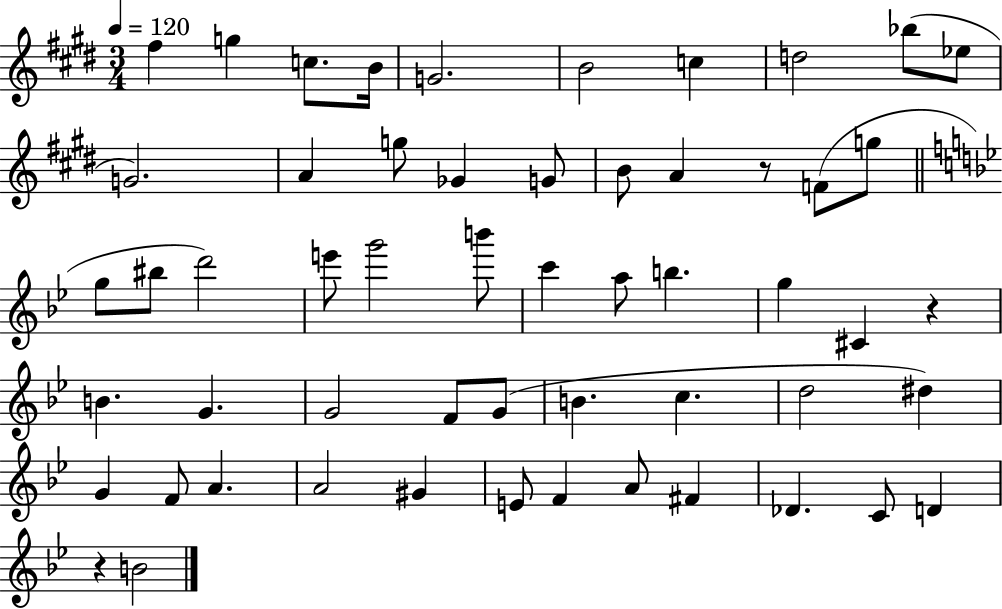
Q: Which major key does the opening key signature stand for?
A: E major